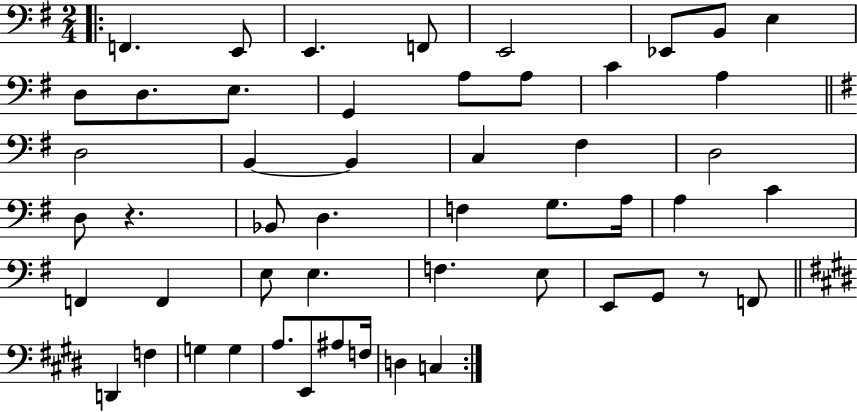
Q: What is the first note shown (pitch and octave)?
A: F2